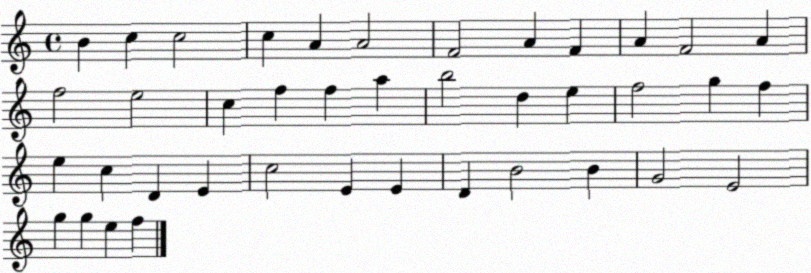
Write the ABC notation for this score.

X:1
T:
M:C
L:1/8
K:C
B2 c2 c4 | c2 A2 A4 | F4 A2 F2 | A2 F4 A2 |
f4 e4 | c2 f2 f2 a2 | b4 d2 e2 | f4 g2 f2 |
e2 c2 D2 E2 | c4 E2 E2 | D2 B4 B2 | G4 E4 |
g2 g2 e2 f2 |]